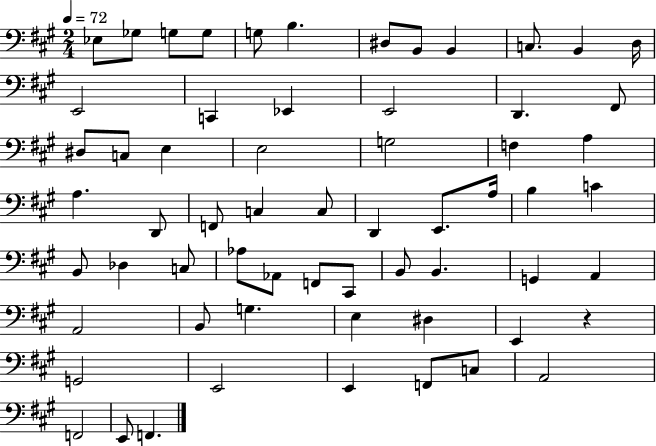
X:1
T:
M:2/4
L:1/8
Q:1/4=72
K:A clef=bass
_E, _G, =G, =G, | =G, B,3 | ^D, B,, B,,2 | =C,3/2 B,,2 D,/2 |
E,,4 | =C,,2 _E,,2 | E,,4 | D,,3 F,, |
^D, =C, E,2 | E,4 | =G,4 | =F,2 A,2 |
A,3 D,, | =F,, =C,2 =C, | D,,2 E,,3/2 A,/2 | B,2 =C2 |
B,, _D,2 =C, | _A, _A,, =F,, C,, | B,, B,,3 | =G,,2 A,,2 |
A,,4 | B,, =G,3 | E,2 ^D,2 | E,,2 z2 |
=G,,4 | E,,4 | E,,2 =F,, =C, | A,,4 |
=F,,4 | E,, =F,,3 |]